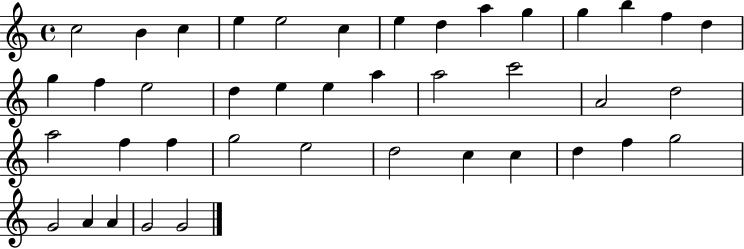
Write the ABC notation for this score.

X:1
T:
M:C
L:1/8
K:C
c4 B2 c2 | e2 e4 c2 | e2 d2 a2 g2 | g2 b2 f2 d2 |
g2 f2 e4 | d2 e2 e2 a2 | a4 c'4 | A4 d4 |
a4 f2 f2 | g4 e4 | d4 c2 c2 | d2 f2 g4 |
G4 A2 A2 | G4 G4 |]